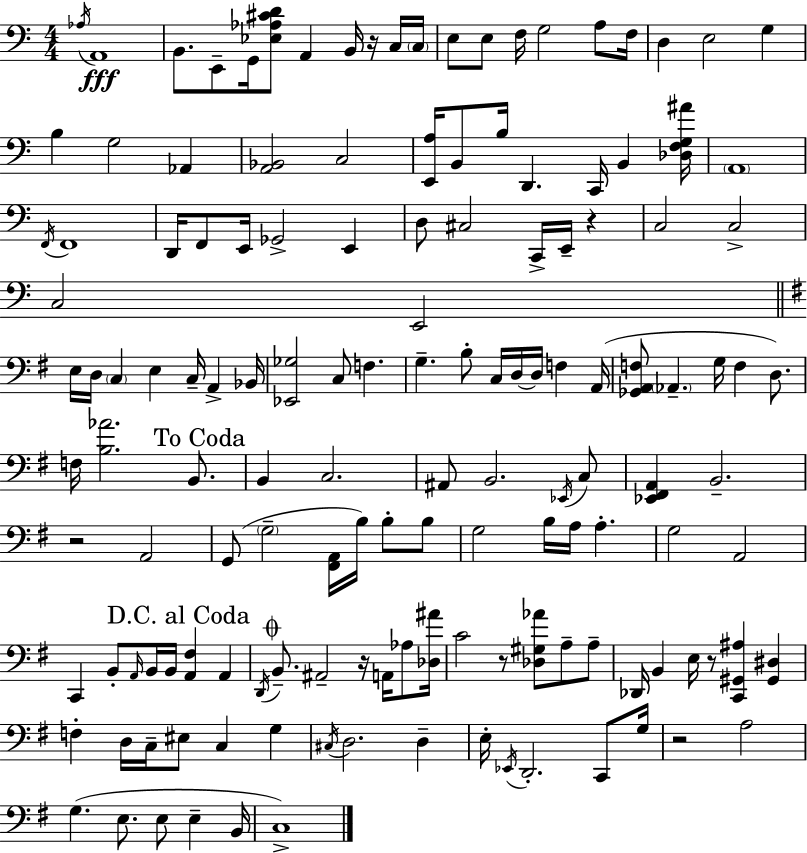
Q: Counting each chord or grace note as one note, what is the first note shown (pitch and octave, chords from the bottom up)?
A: Ab3